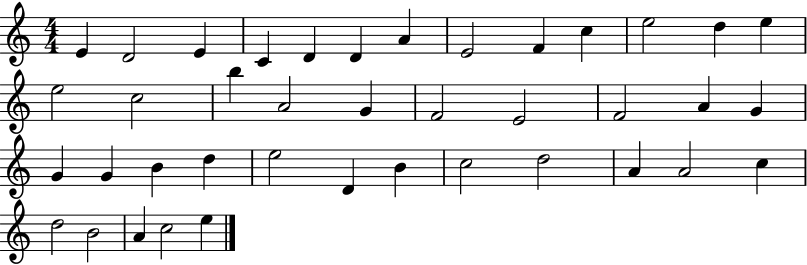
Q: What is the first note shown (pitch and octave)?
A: E4